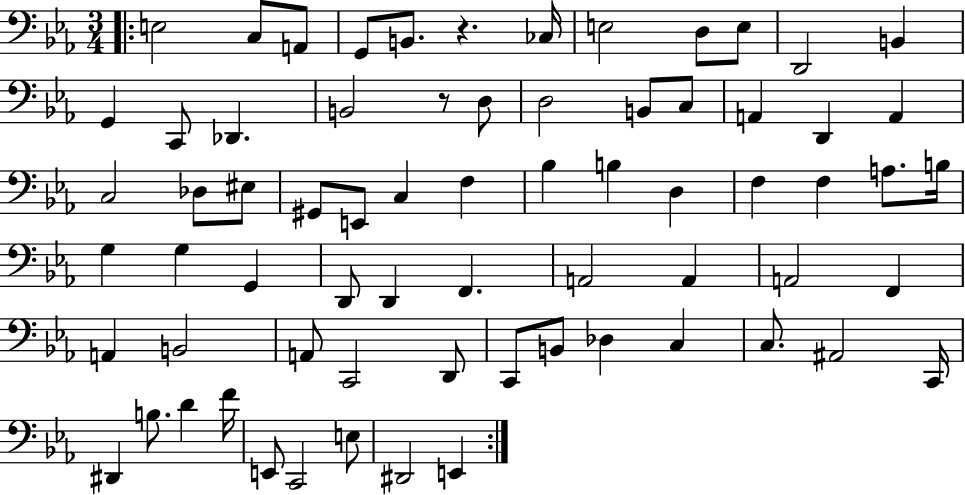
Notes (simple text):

E3/h C3/e A2/e G2/e B2/e. R/q. Cb3/s E3/h D3/e E3/e D2/h B2/q G2/q C2/e Db2/q. B2/h R/e D3/e D3/h B2/e C3/e A2/q D2/q A2/q C3/h Db3/e E#3/e G#2/e E2/e C3/q F3/q Bb3/q B3/q D3/q F3/q F3/q A3/e. B3/s G3/q G3/q G2/q D2/e D2/q F2/q. A2/h A2/q A2/h F2/q A2/q B2/h A2/e C2/h D2/e C2/e B2/e Db3/q C3/q C3/e. A#2/h C2/s D#2/q B3/e. D4/q F4/s E2/e C2/h E3/e D#2/h E2/q